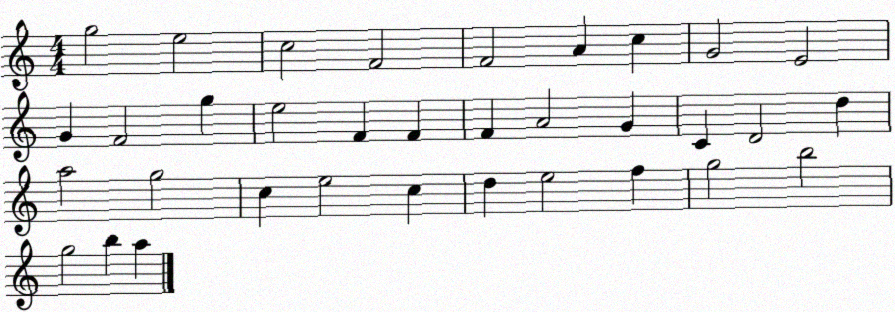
X:1
T:
M:4/4
L:1/8
K:C
g4 e4 | c4 F4 | F4 A2 c2 | G4 E4 |
G2 F4 g2 | e4 F2 F2 | F2 A4 G2 | C2 D4 d2 |
a4 g4 | c2 e4 c2 | d2 e4 f2 | g4 b4 |
g4 b2 a2 |]